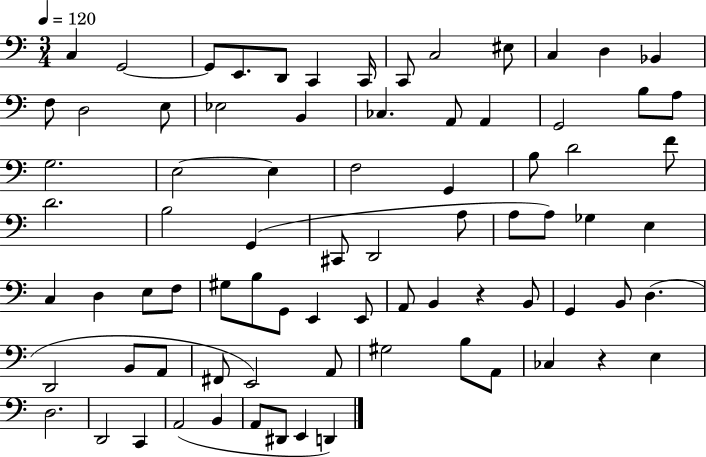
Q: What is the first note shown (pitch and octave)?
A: C3